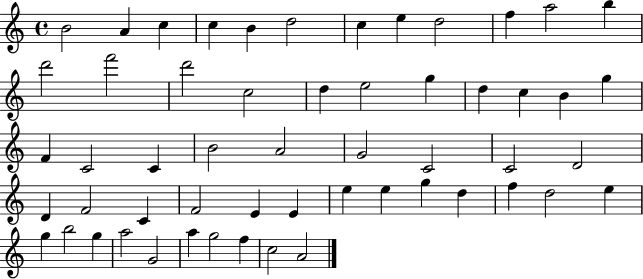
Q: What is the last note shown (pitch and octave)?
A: A4